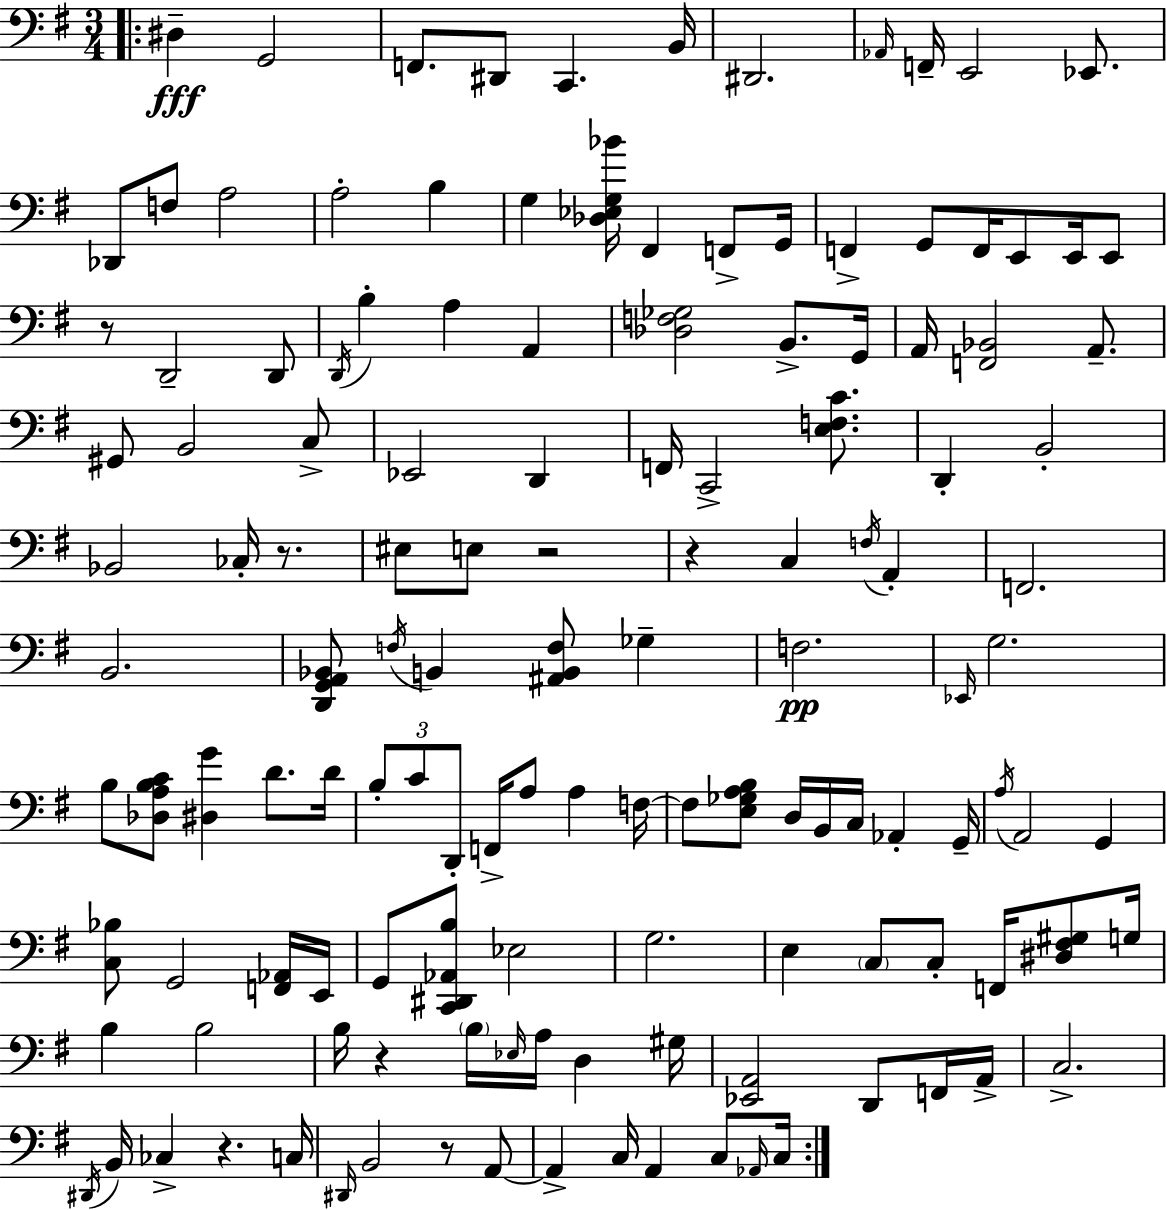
{
  \clef bass
  \numericTimeSignature
  \time 3/4
  \key g \major
  \repeat volta 2 { \bar ".|:" dis4--\fff g,2 | f,8. dis,8 c,4. b,16 | dis,2. | \grace { aes,16 } f,16-- e,2 ees,8. | \break des,8 f8 a2 | a2-. b4 | g4 <des ees g bes'>16 fis,4 f,8-> g,16 | f,4-> g,8 f,16 e,8 e,16 e,8 | \break r8 d,2-- d,8 | \acciaccatura { d,16 } b4-. a4 a,4 | <des f ges>2 b,8.-> g,16 | a,16 <f, bes,>2 a,8.-- | \break gis,8 b,2 c8-> | ees,2 d,4 | f,16 c,2-> <e f c'>8. | d,4-. b,2-. | \break bes,2 ces16-. r8. | eis8 e8 r2 | r4 c4 \acciaccatura { f16 } a,4-. | f,2. | \break b,2. | <d, g, a, bes,>8 \acciaccatura { f16 } b,4 <ais, b, f>8 ges4-- | f2.\pp | \grace { ees,16 } g2. | \break b8 <des a b c'>8 <dis g'>4 d'8. d'16 | \tuplet 3/2 { b8-. c'8 d,8-. } f,16-> a8 a4 f16~ | f8 <e ges a b>8 d16 b,16 c16 aes,4-. g,16-- | \acciaccatura { a16 } a,2 g,4 | \break <c bes>8 g,2 <f, aes,>16 e,16 | g,8 <c, dis, aes, b>8 ees2 | g2. | e4 \parenthesize c8 c8-. f,16 <dis fis gis>8 g16 | \break b4 b2 | b16 r4 \parenthesize b16 \grace { ees16 } a16 d4 gis16 | <ees, a,>2 d,8 f,16 a,16-> | c2.-> | \break \acciaccatura { dis,16 } b,16 ces4-> r4. c16 | \grace { dis,16 } b,2 r8 a,8~ | a,4-> c16 a,4 c8 \grace { aes,16 } c16 | }
}